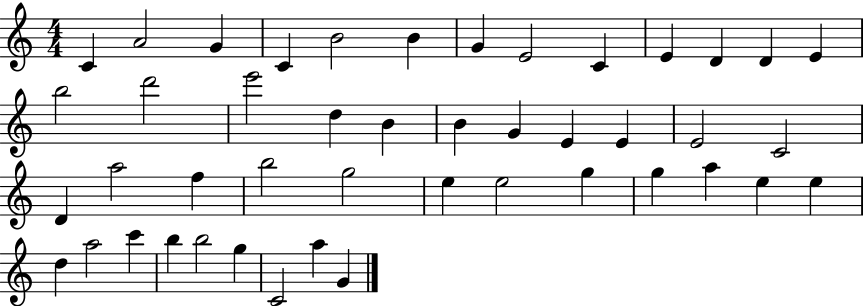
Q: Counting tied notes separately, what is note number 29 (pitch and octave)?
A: G5